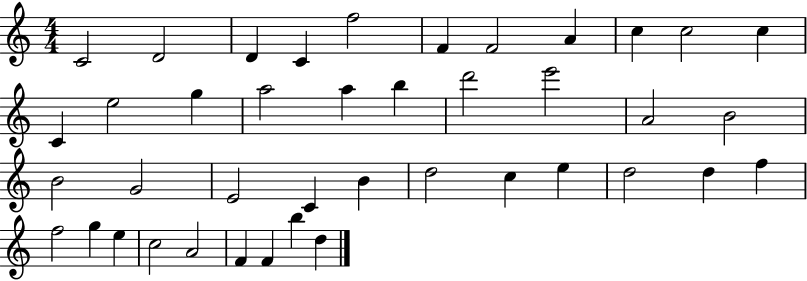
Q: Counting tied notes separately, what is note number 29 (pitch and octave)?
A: E5